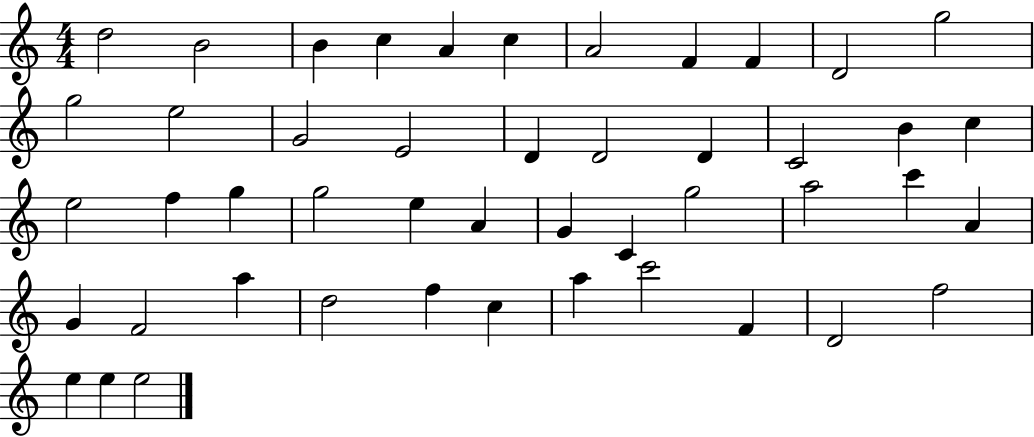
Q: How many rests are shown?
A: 0